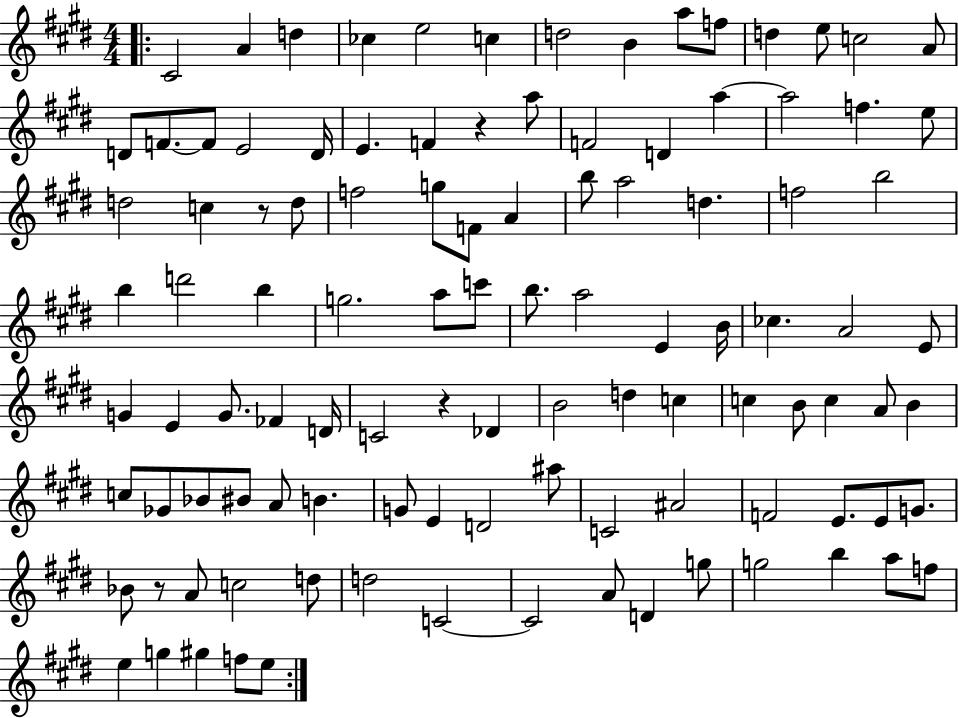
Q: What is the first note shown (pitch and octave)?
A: C#4